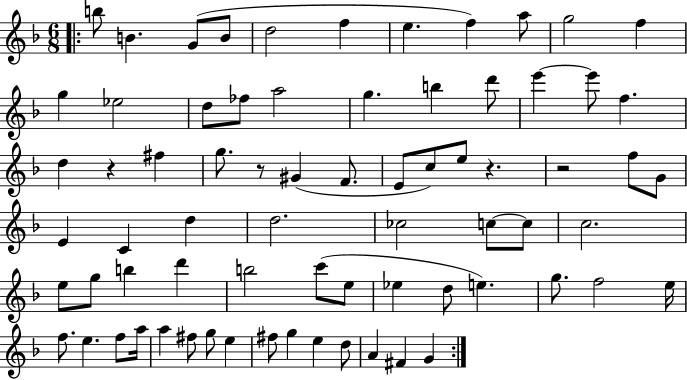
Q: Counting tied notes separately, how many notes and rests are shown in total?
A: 72